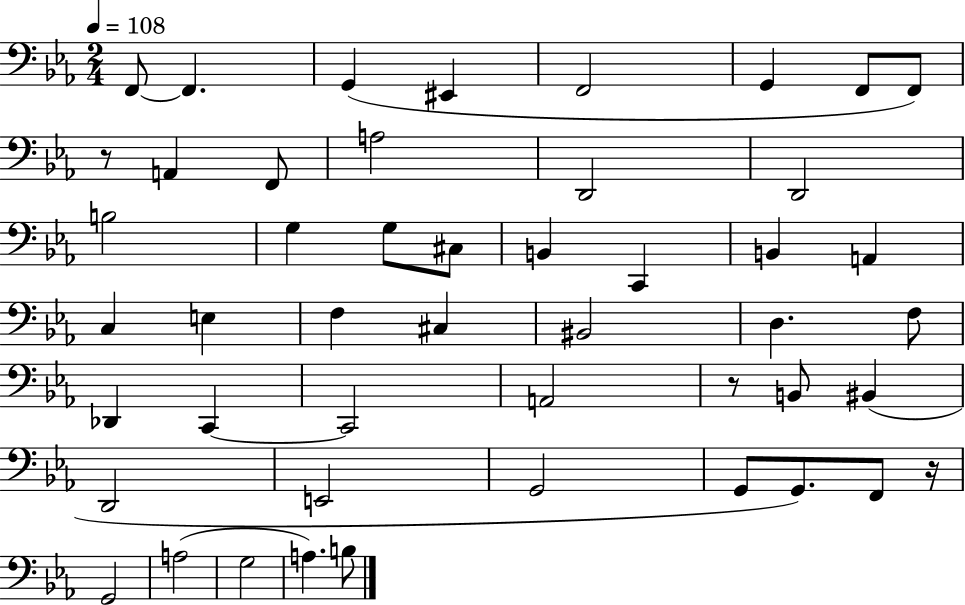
{
  \clef bass
  \numericTimeSignature
  \time 2/4
  \key ees \major
  \tempo 4 = 108
  f,8~ f,4. | g,4( eis,4 | f,2 | g,4 f,8 f,8) | \break r8 a,4 f,8 | a2 | d,2 | d,2 | \break b2 | g4 g8 cis8 | b,4 c,4 | b,4 a,4 | \break c4 e4 | f4 cis4 | bis,2 | d4. f8 | \break des,4 c,4~ | c,2 | a,2 | r8 b,8 bis,4( | \break d,2 | e,2 | g,2 | g,8 g,8.) f,8 r16 | \break g,2 | a2( | g2 | a4.) b8 | \break \bar "|."
}